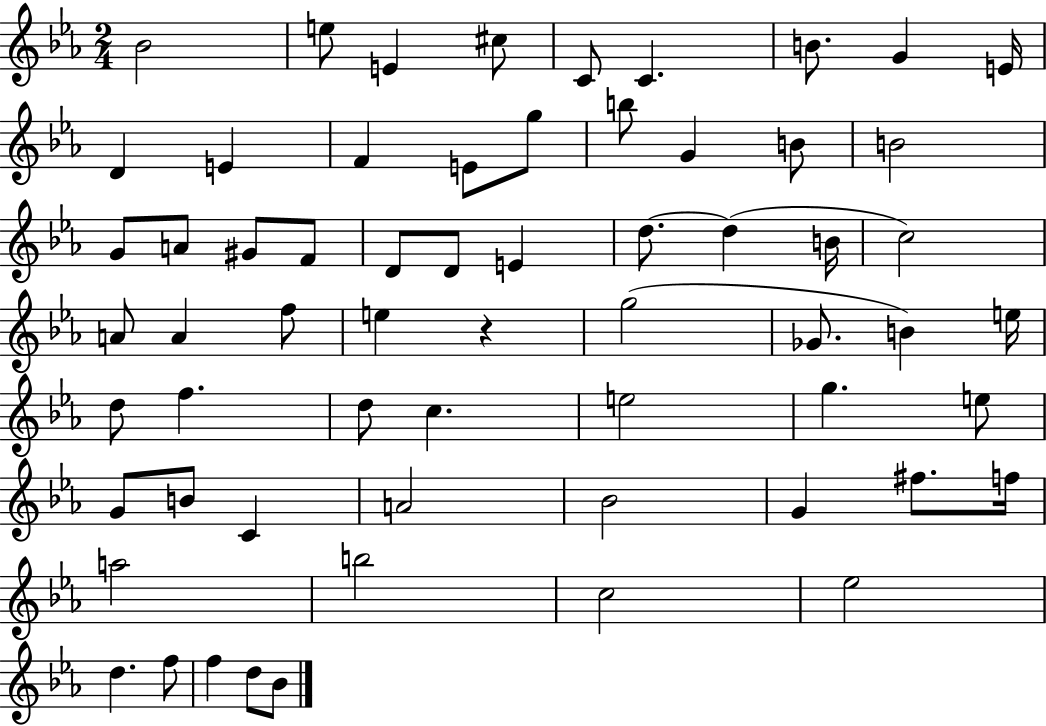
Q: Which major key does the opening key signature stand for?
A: Eb major